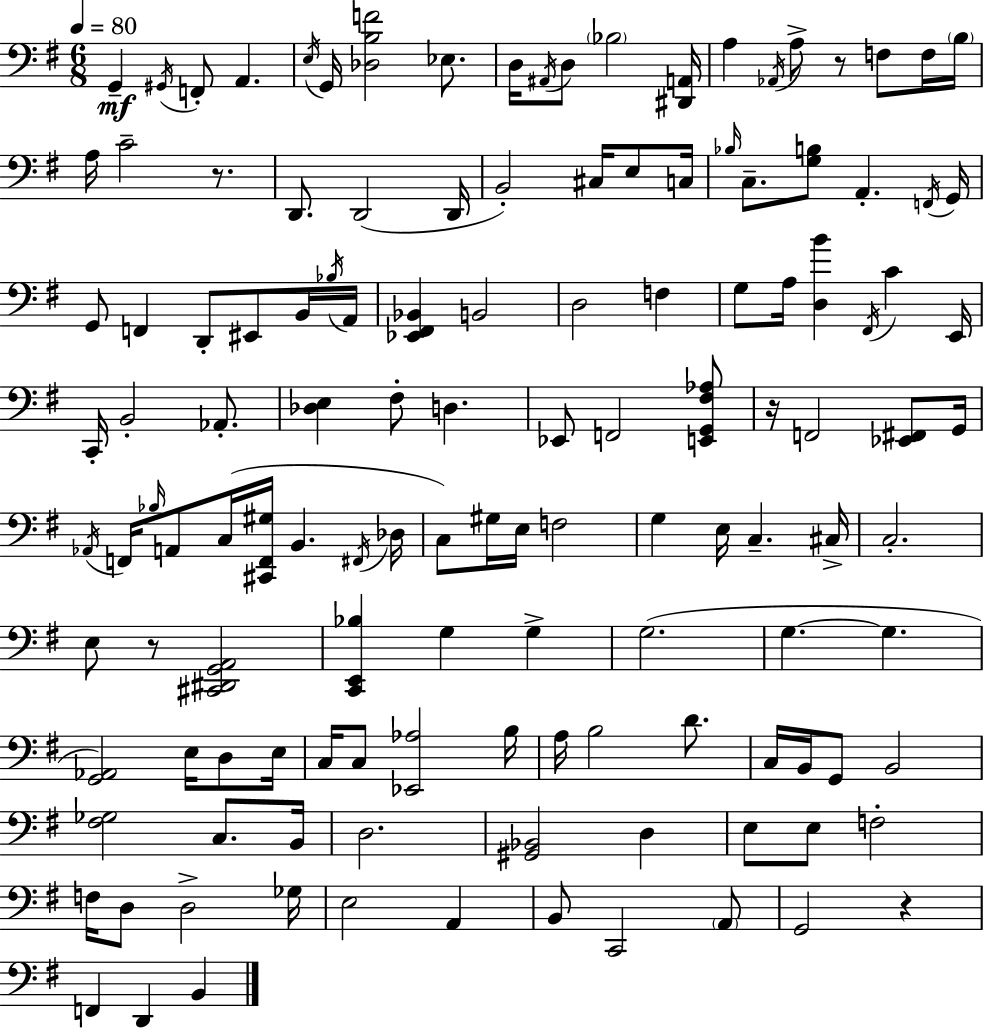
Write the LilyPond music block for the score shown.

{
  \clef bass
  \numericTimeSignature
  \time 6/8
  \key e \minor
  \tempo 4 = 80
  g,4--\mf \acciaccatura { gis,16 } f,8-. a,4. | \acciaccatura { e16 } g,16 <des b f'>2 ees8. | d16 \acciaccatura { ais,16 } d8 \parenthesize bes2 <dis, a,>16 | a4 \acciaccatura { aes,16 } a8-> r8 f8 f16 \parenthesize b16 | \break a16 c'2-- r8. | d,8. d,2( d,16 | b,2-.) cis16 e8 c16 | \grace { bes16 } c8.-- <g b>8 a,4.-. \acciaccatura { f,16 } g,16 | \break g,8 f,4 d,8-. eis,8 b,16 \acciaccatura { bes16 } a,16 | <ees, fis, bes,>4 b,2 | d2 f4 | g8 a16 <d b'>4 \acciaccatura { fis,16 } c'4 e,16 | \break c,16-. b,2-. aes,8.-. | <des e>4 fis8-. d4. | ees,8 f,2 <e, g, fis aes>8 | r16 f,2 <ees, fis,>8 g,16 | \break \acciaccatura { aes,16 } f,16 \grace { bes16 } a,8 c16( <cis, f, gis>16 b,4. \acciaccatura { fis,16 } des16 | c8) gis16 e16 f2 | g4 e16 c4.-- cis16-> | c2.-. | \break e8 r8 <cis, dis, g, a,>2 | <c, e, bes>4 g4 g4-> | g2.( | g4.~ g4. | \break <g, aes,>2) e16 d8 e16 | c16 c8 <ees, aes>2 b16 | a16 b2 d'8. | c16 b,16 g,8 b,2 | \break <fis ges>2 c8. b,16 | d2. | <gis, bes,>2 d4 | e8 e8 f2-. | \break f16 d8 d2-> ges16 | e2 a,4 | b,8 c,2 \parenthesize a,8 | g,2 r4 | \break f,4 d,4 b,4 | \bar "|."
}